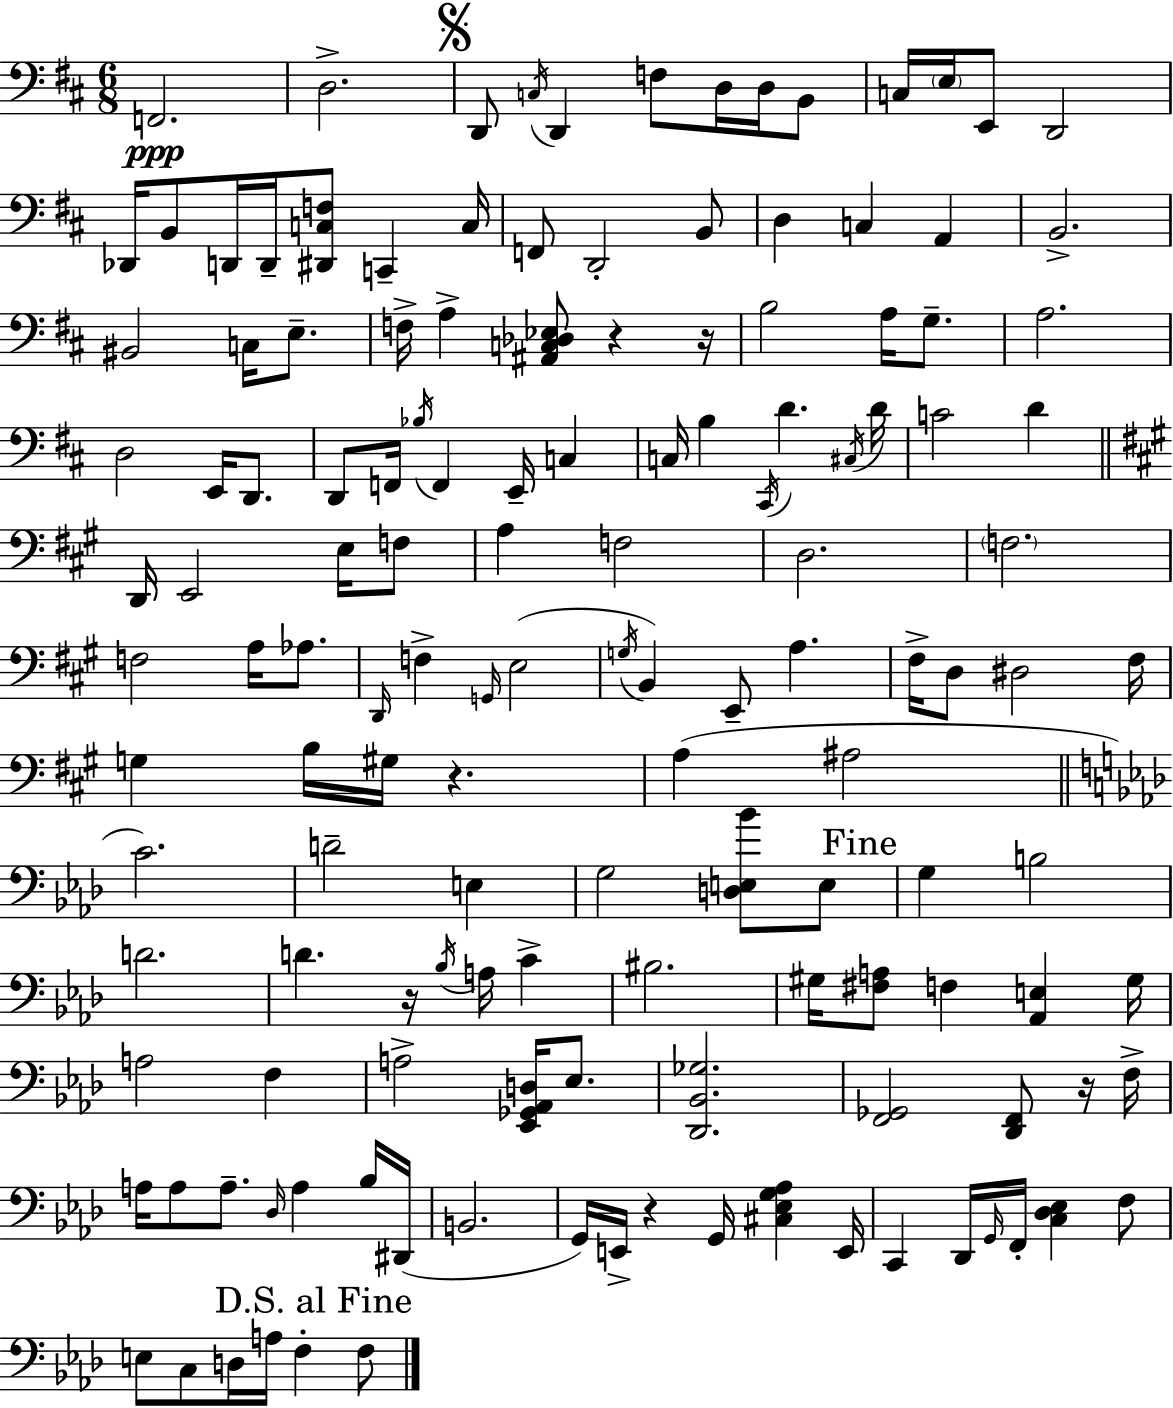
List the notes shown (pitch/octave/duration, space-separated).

F2/h. D3/h. D2/e {C3/s} D2/q F3/e D3/s D3/s B2/e C3/s E3/s E2/e D2/h Db2/s B2/e D2/s D2/s [D#2,C3,F3]/e C2/q C3/s F2/e D2/h B2/e D3/q C3/q A2/q B2/h. B#2/h C3/s E3/e. F3/s A3/q [A#2,C3,Db3,Eb3]/e R/q R/s B3/h A3/s G3/e. A3/h. D3/h E2/s D2/e. D2/e F2/s {Bb3/s} F2/q E2/s C3/q C3/s B3/q {C#2/s} D4/q. {C#3/s} D4/s C4/h D4/q D2/s E2/h E3/s F3/e A3/q F3/h D3/h. F3/h. F3/h A3/s Ab3/e. {D2/s} F3/q {G2/s} E3/h {G3/s} B2/q E2/e A3/q. F#3/s D3/e D#3/h F#3/s G3/q B3/s G#3/s R/q. A3/q A#3/h C4/h. D4/h E3/q G3/h [D3,E3,Bb4]/e E3/e G3/q B3/h D4/h. D4/q. R/s {Bb3/s} A3/s C4/q B#3/h. G#3/s [F#3,A3]/e F3/q [Ab2,E3]/q G#3/s A3/h F3/q A3/h [Eb2,Gb2,Ab2,D3]/s Eb3/e. [Db2,Bb2,Gb3]/h. [F2,Gb2]/h [Db2,F2]/e R/s F3/s A3/s A3/e A3/e. {Db3/s} A3/q Bb3/s D#2/s B2/h. G2/s E2/s R/q G2/s [C#3,Eb3,G3,Ab3]/q E2/s C2/q Db2/s {G2/s} F2/s [C3,Db3,Eb3]/q F3/e E3/e C3/e D3/s A3/s F3/q F3/e